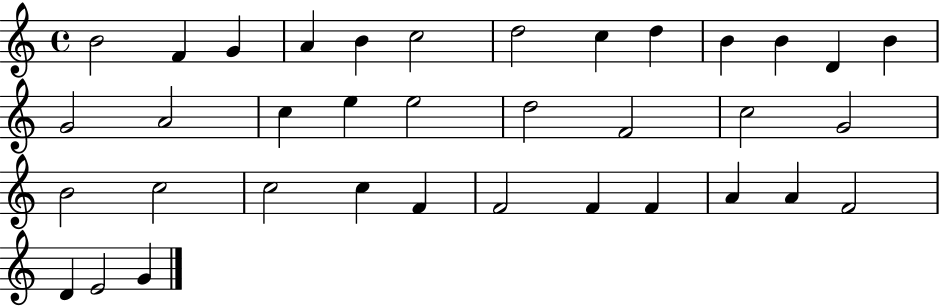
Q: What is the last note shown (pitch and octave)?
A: G4